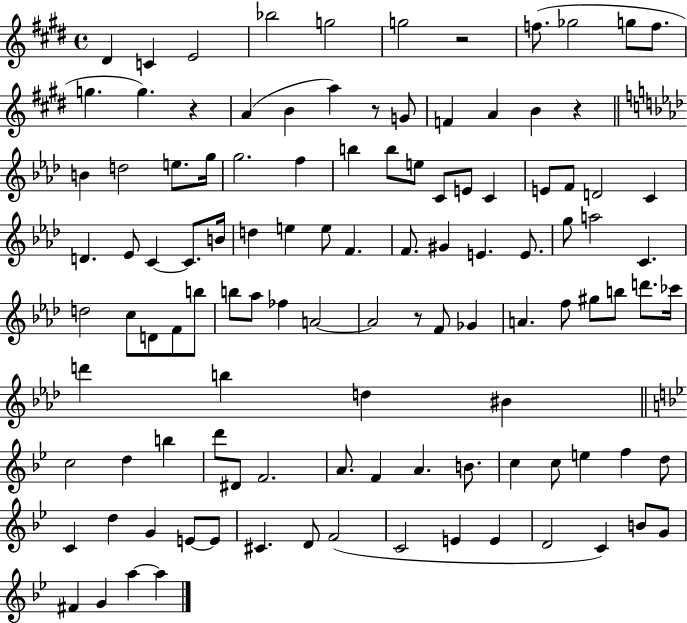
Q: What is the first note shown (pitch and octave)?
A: D#4